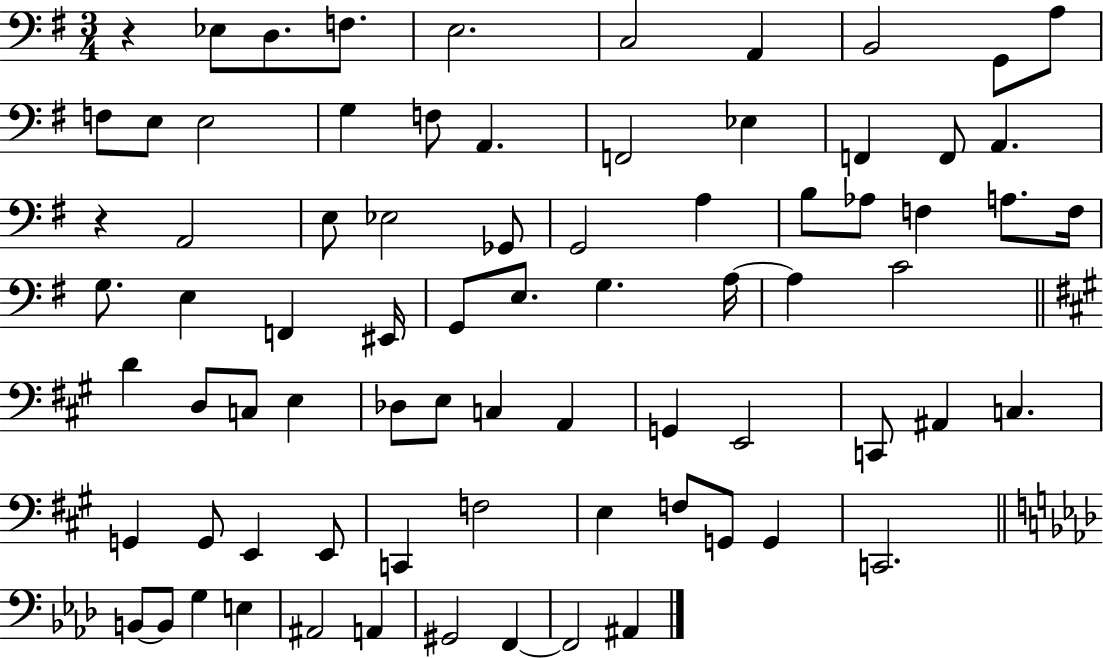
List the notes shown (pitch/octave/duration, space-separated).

R/q Eb3/e D3/e. F3/e. E3/h. C3/h A2/q B2/h G2/e A3/e F3/e E3/e E3/h G3/q F3/e A2/q. F2/h Eb3/q F2/q F2/e A2/q. R/q A2/h E3/e Eb3/h Gb2/e G2/h A3/q B3/e Ab3/e F3/q A3/e. F3/s G3/e. E3/q F2/q E#2/s G2/e E3/e. G3/q. A3/s A3/q C4/h D4/q D3/e C3/e E3/q Db3/e E3/e C3/q A2/q G2/q E2/h C2/e A#2/q C3/q. G2/q G2/e E2/q E2/e C2/q F3/h E3/q F3/e G2/e G2/q C2/h. B2/e B2/e G3/q E3/q A#2/h A2/q G#2/h F2/q F2/h A#2/q